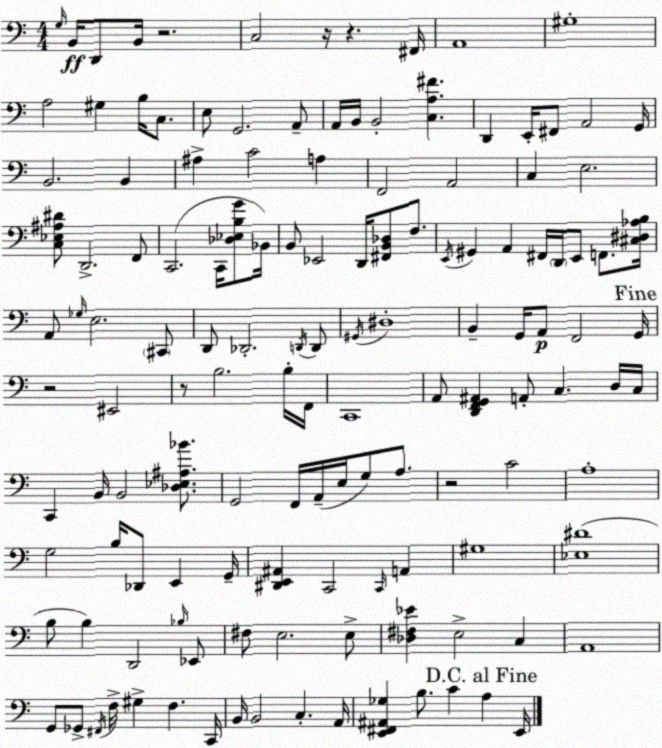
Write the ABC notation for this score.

X:1
T:
M:4/4
L:1/8
K:C clef=bass
{G,/2} !ff!B,,/2 D,, B,,/2 z6 | C,4 z/2 z3 ^F,,/2 | A,,8 | .^G,8 |
A,4 ^G,2 B,/2 C,3/2 | E, G,,6 !tenuto!A,, | A,,/2 B,,/2 .B,,4 [C,A,^F]3 | D,,2 .E,,/2 ^F,, A,,4 G,,/2 |
B,,6 B,,2 | !accent!^A,2 C4 =A,2 | F,,4 A,,4 | C,2 E,6 |
[C,_E,^A,^D] !accent!=D,,6 F,, | (C,,6 C,,/2 [_D,_E,B,G] _B,,/2) | B,, _E,,4 D,,/2 [^F,,B,,_D,] =F,3/2 | {/E,,/2} ^G,,2 A,,2 ^F,,/2 D,,/2 E,, =F,,3/2 [^C,^D,_A,B,]/2 |
A,, {_G,/2} E,6 ^C,, | D,, ._D,,6 {/=D,,/2} =D,, | {/^G,,/2} .^D,8 | !tenuto!B,,2 G,,/2 !p!A,, F,,4 G,,/2 "^Fine"|
z4 ^E,,4 | z B,6 .B,/2 F,,/2 | C,,8 | A,, [D,,F,,G,,^A,,]2 .=A,, C,3 D,/2 C,/2 |
C,,2 B,,/2 B,,4 [_D,_E,^A,_B]3/2 | G,,4 F,,/2 (!tenuto!A,,/2 E,/2 G,) A,3/2 | z4 C4 | .A,8 |
G,4 B,/2 _D,, E,,2 !tenuto!G,,/2 | [^D,,E,,^A,,]2 C,,4 {C,,/2} =A,,2 | ^G,8 | ([_E,^D]8 |
B, B,2) D,,4 {_B,/2} _E,, | ^F, E,6 !accent!E, | [_D,^F,_E]2 !accent!=E,4 C,2 | A,,8 |
G,, !accent!_G,, {/^F,,/2} !accent!=F,/2 !accent!^G,2 =F,3 C,,/2 | B,,/2 B,,4 .C,3 A,,/2 | [E,,^F,,^A,,_G,]2 B,3/2 C2 =A,2 E,,/2 "^D.C. al Fine"|]